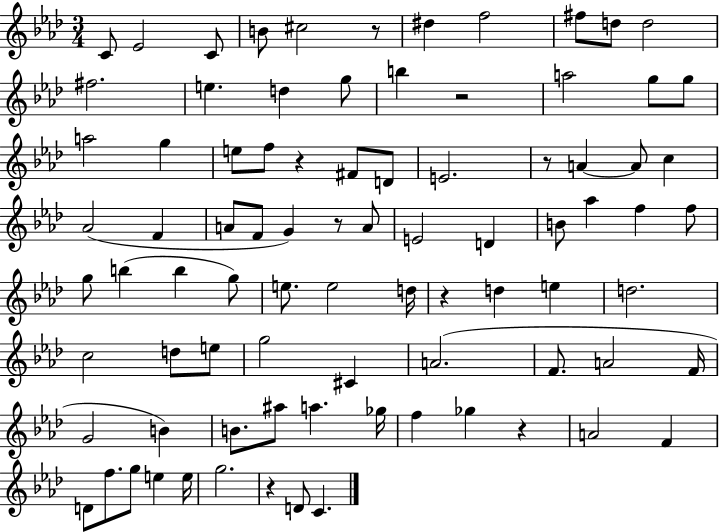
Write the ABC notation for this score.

X:1
T:
M:3/4
L:1/8
K:Ab
C E4 C | =B ^c4 z | ^d2 f4 | ^f =d =d4 |
^f6 | =e3 =d2 g | =b2 z4 | =a4 g g |
=a4 g2 | =e f z2 ^F =D | =E6 | z =A2- =A c2 |
(A4 F2 | =A F G2) z =A | =E4 =D2 | =B a2 f2 f |
g (=b2 =b2 g) | =e3/2 =e4 =d/2 | z2 =d2 =e2 | =d6 |
c4 =d =e | g4 ^C2 | (=A6 | F3/2 =A4 F/2 |
G4 =B2) | =B3/2 ^a =a3 _g/2 | f2 _g2 z2 | =A4 F2 |
=D f3/2 g =e2 =e/2 | g6 | z2 =D C3 |]